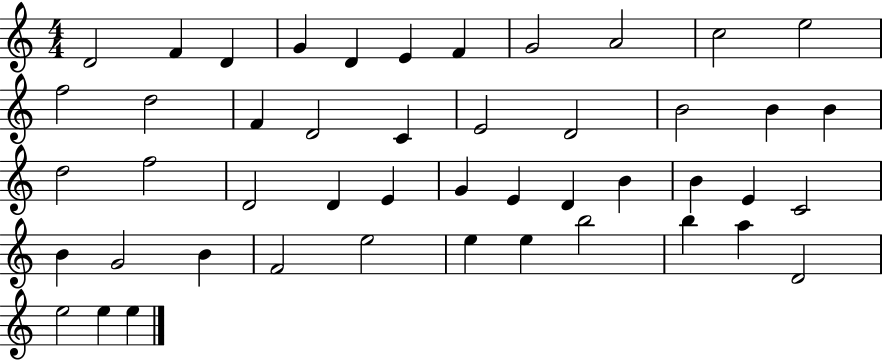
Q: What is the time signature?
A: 4/4